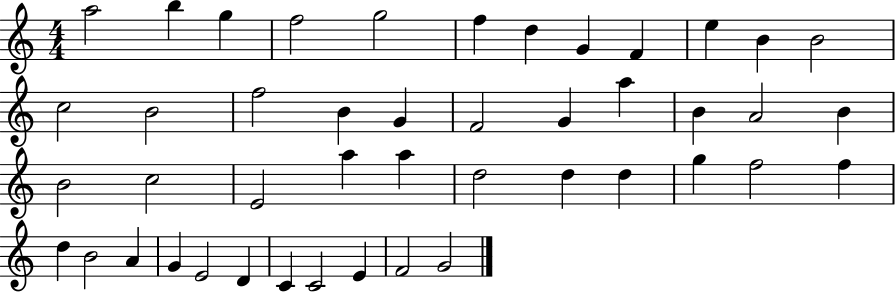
{
  \clef treble
  \numericTimeSignature
  \time 4/4
  \key c \major
  a''2 b''4 g''4 | f''2 g''2 | f''4 d''4 g'4 f'4 | e''4 b'4 b'2 | \break c''2 b'2 | f''2 b'4 g'4 | f'2 g'4 a''4 | b'4 a'2 b'4 | \break b'2 c''2 | e'2 a''4 a''4 | d''2 d''4 d''4 | g''4 f''2 f''4 | \break d''4 b'2 a'4 | g'4 e'2 d'4 | c'4 c'2 e'4 | f'2 g'2 | \break \bar "|."
}